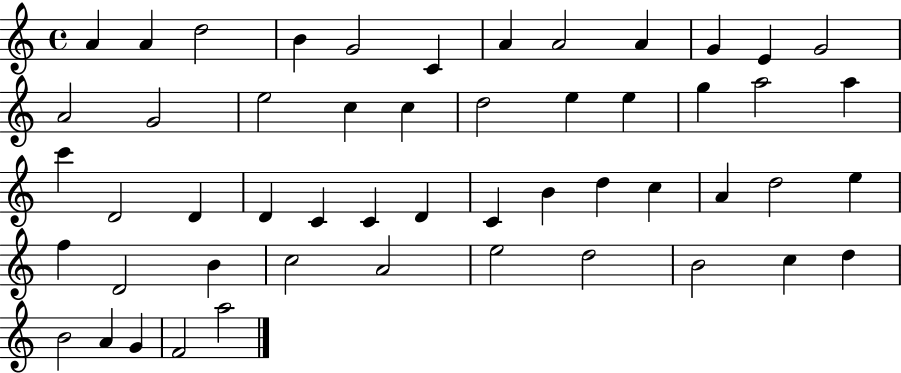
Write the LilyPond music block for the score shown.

{
  \clef treble
  \time 4/4
  \defaultTimeSignature
  \key c \major
  a'4 a'4 d''2 | b'4 g'2 c'4 | a'4 a'2 a'4 | g'4 e'4 g'2 | \break a'2 g'2 | e''2 c''4 c''4 | d''2 e''4 e''4 | g''4 a''2 a''4 | \break c'''4 d'2 d'4 | d'4 c'4 c'4 d'4 | c'4 b'4 d''4 c''4 | a'4 d''2 e''4 | \break f''4 d'2 b'4 | c''2 a'2 | e''2 d''2 | b'2 c''4 d''4 | \break b'2 a'4 g'4 | f'2 a''2 | \bar "|."
}